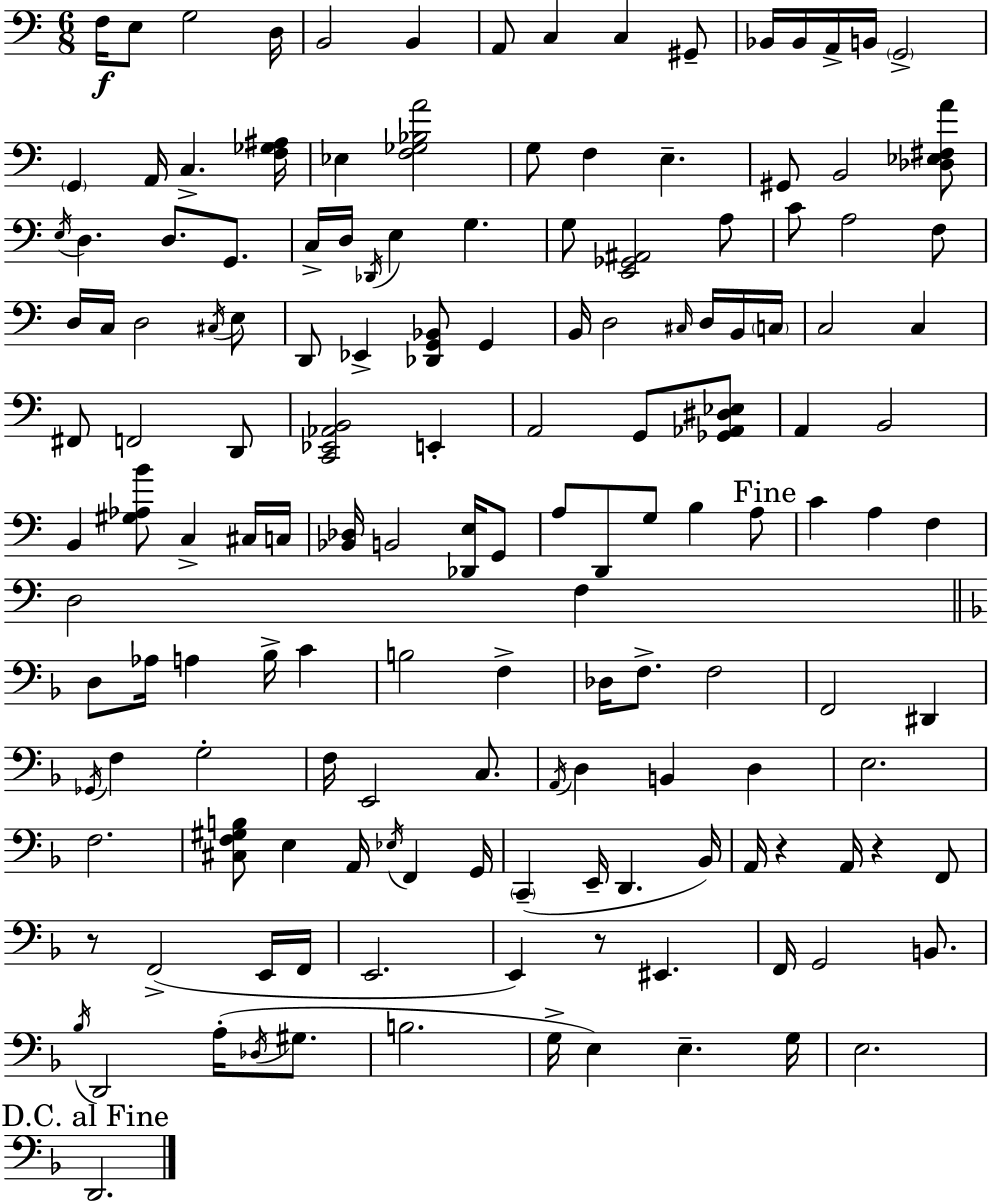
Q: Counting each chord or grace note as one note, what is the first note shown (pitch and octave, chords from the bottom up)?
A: F3